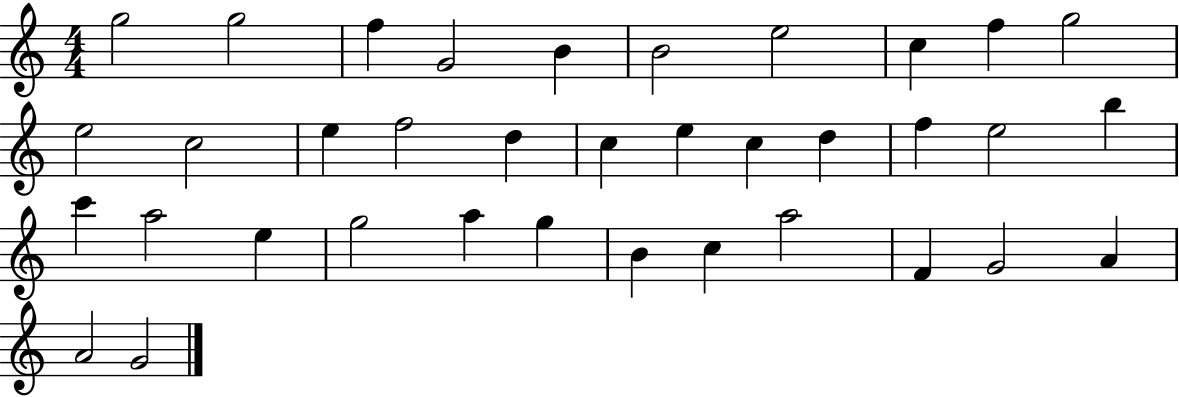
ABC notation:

X:1
T:
M:4/4
L:1/8
K:C
g4 g4 | f2 G4 B2 | B4 e4 | c2 f2 g4 |
e4 c4 | e2 f4 d2 | c2 e2 c2 d2 | f2 e4 b2 |
c'2 a4 e2 | g4 a2 g2 | B2 c2 a4 | F2 G4 A2 |
A4 G4 |]